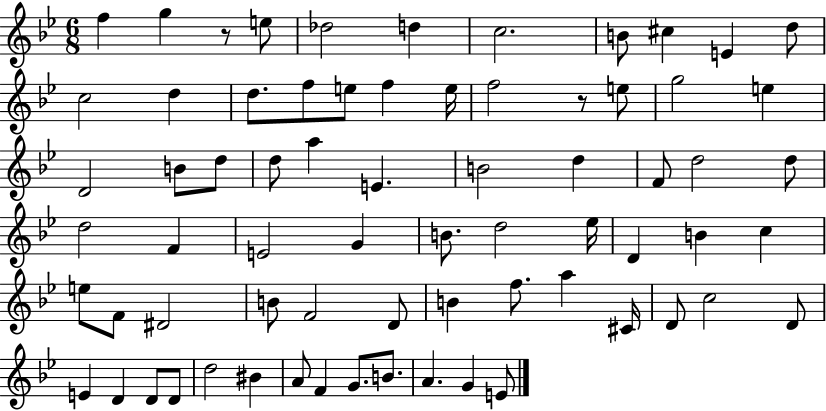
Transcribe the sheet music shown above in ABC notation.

X:1
T:
M:6/8
L:1/8
K:Bb
f2 g2 z =e | _d4 =d2 | c6 | =B ^c2 =E2 d |
c4 d2 | d3/2 f =e f2 =e/2 | f4 z =e | g4 =e2 |
D4 =B d | d a2 =E3 | =B4 d2 | F d4 d |
d4 F2 | =E4 G2 | =B3/2 d4 e/2 | D2 =B2 c2 |
=e F ^D4 | =B F4 D | =B2 f3/2 a2 ^C/2 | D c4 D |
=E2 D2 D D | d4 ^B2 | A F2 G3/2 =B3/2 | A3 G2 =E |]